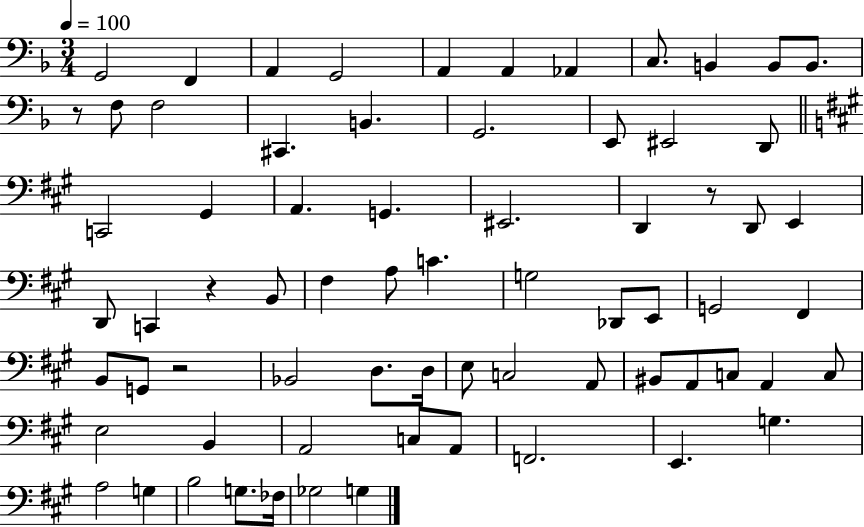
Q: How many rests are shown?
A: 4